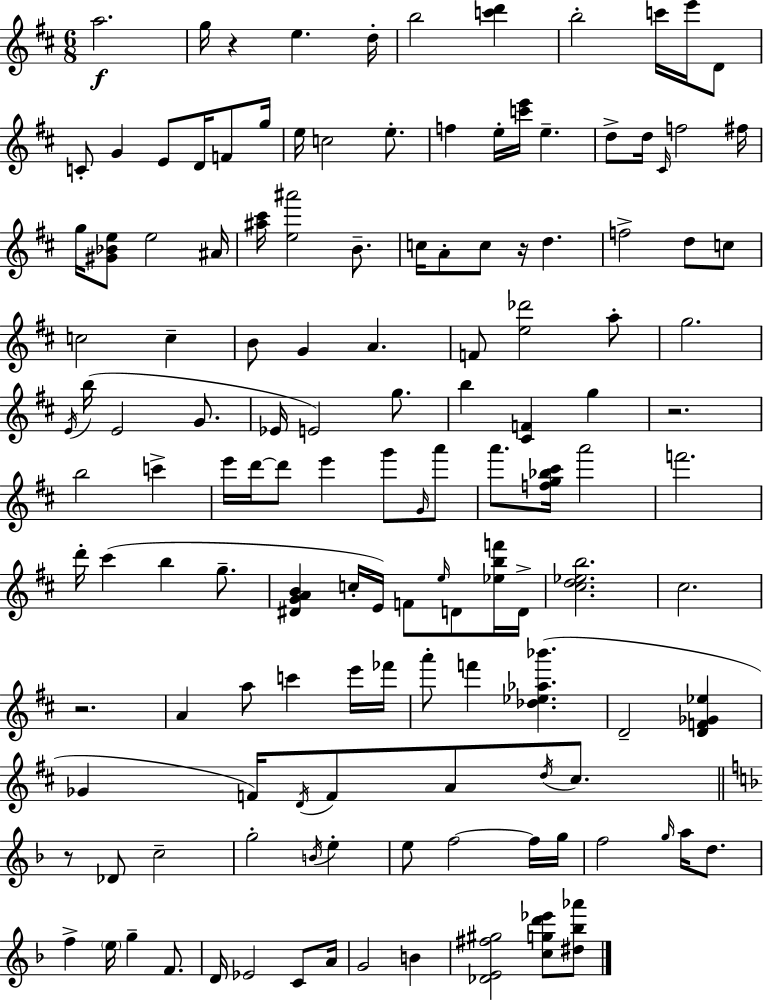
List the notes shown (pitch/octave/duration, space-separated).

A5/h. G5/s R/q E5/q. D5/s B5/h [C6,D6]/q B5/h C6/s E6/s D4/e C4/e G4/q E4/e D4/s F4/e G5/s E5/s C5/h E5/e. F5/q E5/s [C6,E6]/s E5/q. D5/e D5/s {C#4/s} F5/h F#5/s G5/s [G#4,Bb4,E5]/e E5/h A#4/s [A#5,C#6]/s [E5,A#6]/h B4/e. C5/s A4/e C5/e R/s D5/q. F5/h D5/e C5/e C5/h C5/q B4/e G4/q A4/q. F4/e [E5,Db6]/h A5/e G5/h. {E4/s} B5/s E4/h G4/e. Eb4/s E4/h G5/e. B5/q [C#4,F4]/q G5/q R/h. B5/h C6/q E6/s D6/s D6/e E6/q G6/e {G4/s} A6/e A6/e. [F5,G5,Bb5,C#6]/s A6/h F6/h. D6/s C#6/q B5/q G5/e. [D#4,G4,A4,B4]/q C5/s E4/s F4/e {E5/s} D4/e [Eb5,B5,F6]/s D4/s [C#5,D5,Eb5,B5]/h. C#5/h. R/h. A4/q A5/e C6/q E6/s Fb6/s A6/e F6/q [Db5,Eb5,Ab5,Bb6]/q. D4/h [D4,F4,Gb4,Eb5]/q Gb4/q F4/s {D4/s} F4/e A4/e {D5/s} C#5/e. R/e Db4/e C5/h G5/h {B4/s} E5/q E5/e F5/h F5/s G5/s F5/h {G5/s} A5/s D5/e. F5/q E5/s G5/q F4/e. D4/s Eb4/h C4/e A4/s G4/h B4/q [Db4,E4,F#5,G#5]/h [C5,G5,D6,Eb6]/e [D#5,Bb5,Ab6]/e